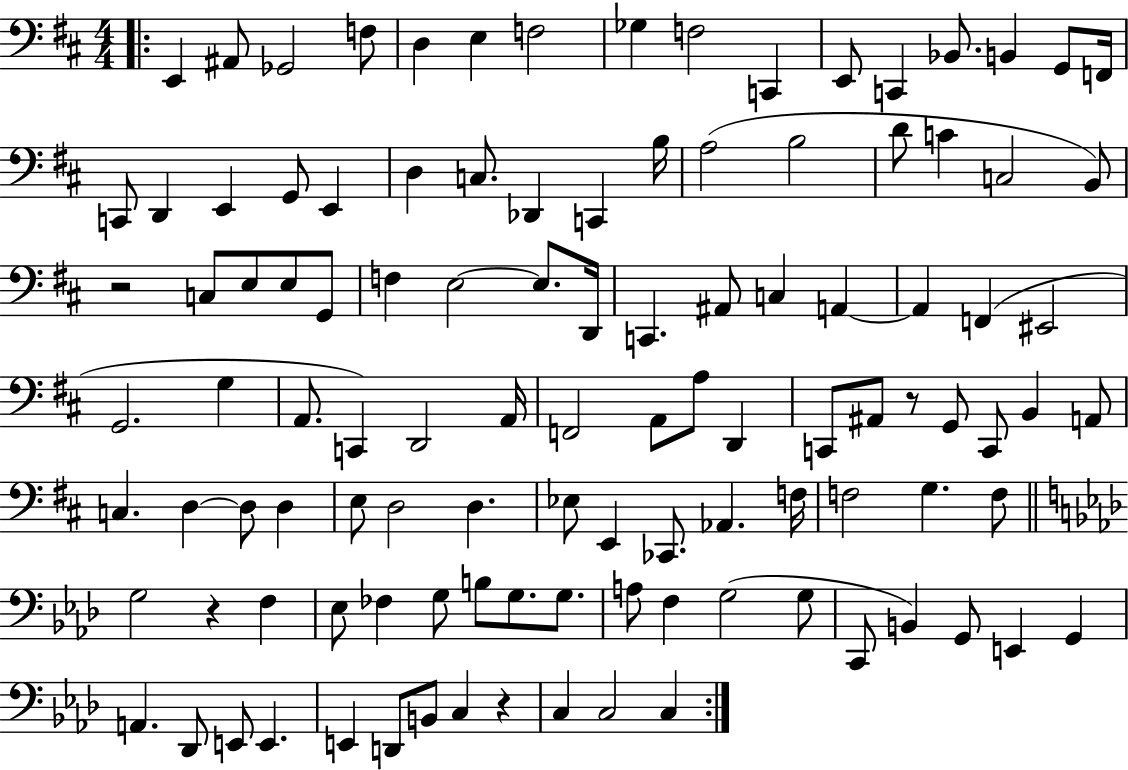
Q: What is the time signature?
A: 4/4